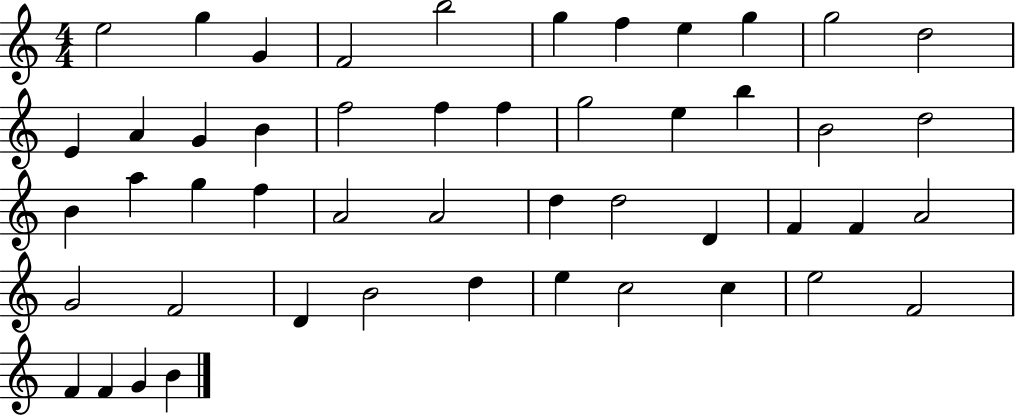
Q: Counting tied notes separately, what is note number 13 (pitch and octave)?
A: A4